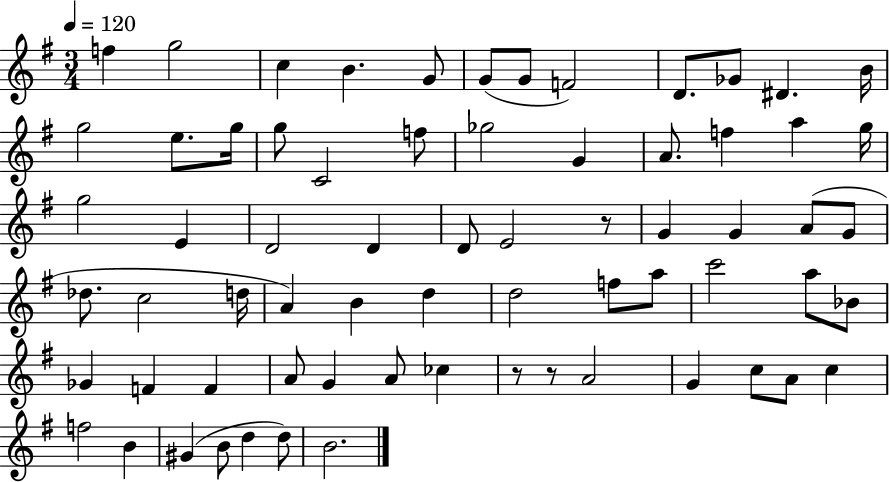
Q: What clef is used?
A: treble